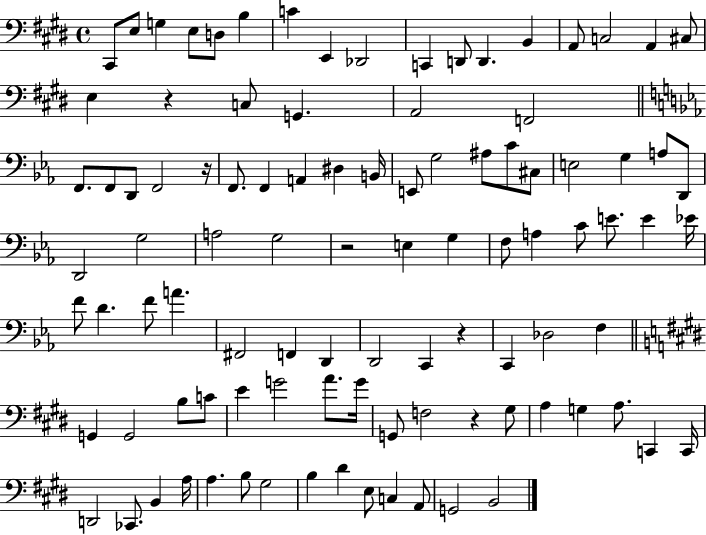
{
  \clef bass
  \time 4/4
  \defaultTimeSignature
  \key e \major
  cis,8 e8 g4 e8 d8 b4 | c'4 e,4 des,2 | c,4 d,8 d,4. b,4 | a,8 c2 a,4 cis8 | \break e4 r4 c8 g,4. | a,2 f,2 | \bar "||" \break \key c \minor f,8. f,8 d,8 f,2 r16 | f,8. f,4 a,4 dis4 b,16 | e,8 g2 ais8 c'8 cis8 | e2 g4 a8 d,8 | \break d,2 g2 | a2 g2 | r2 e4 g4 | f8 a4 c'8 e'8. e'4 ees'16 | \break f'8 d'4. f'8 a'4. | fis,2 f,4 d,4 | d,2 c,4 r4 | c,4 des2 f4 | \break \bar "||" \break \key e \major g,4 g,2 b8 c'8 | e'4 g'2 a'8. g'16 | g,8 f2 r4 gis8 | a4 g4 a8. c,4 c,16 | \break d,2 ces,8. b,4 a16 | a4. b8 gis2 | b4 dis'4 e8 c4 a,8 | g,2 b,2 | \break \bar "|."
}